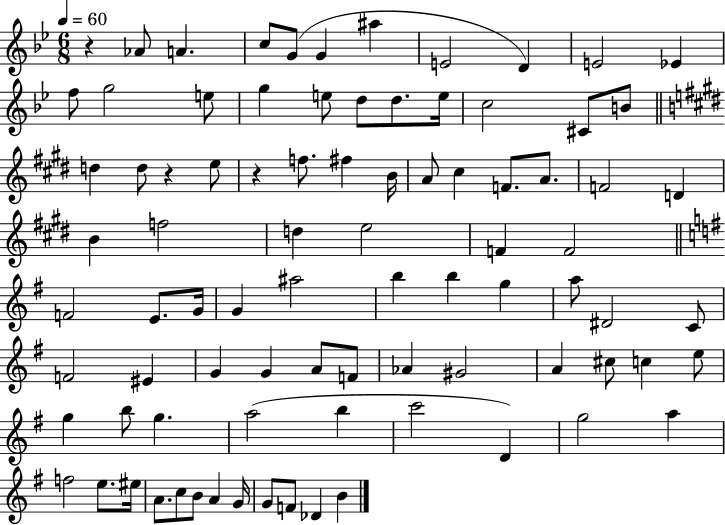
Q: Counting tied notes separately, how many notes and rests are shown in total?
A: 86